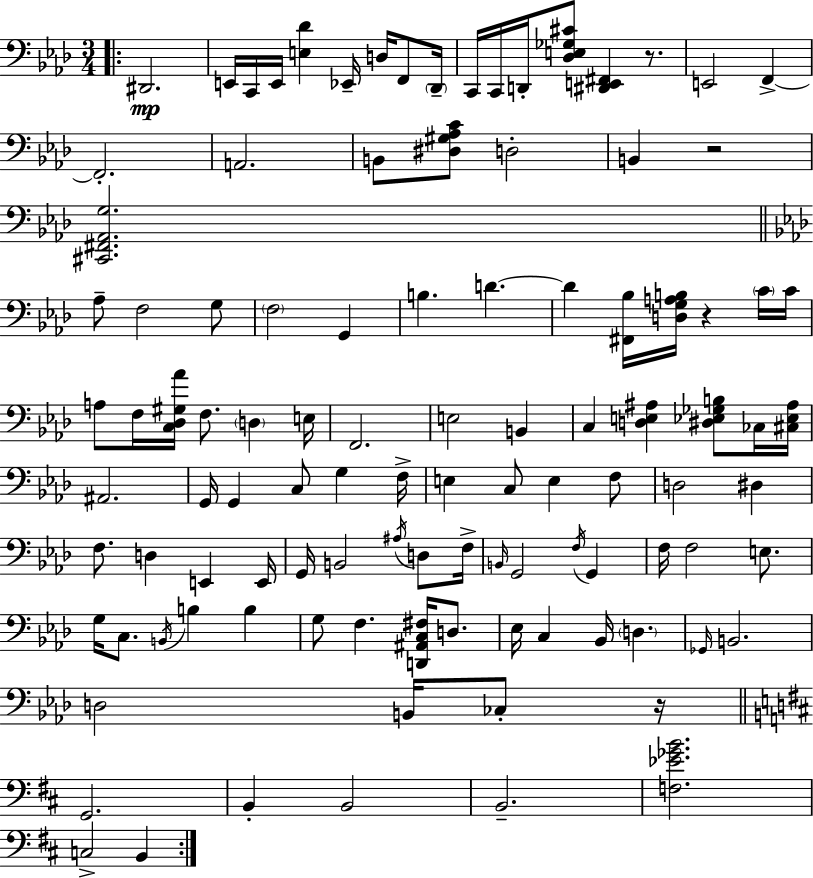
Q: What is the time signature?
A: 3/4